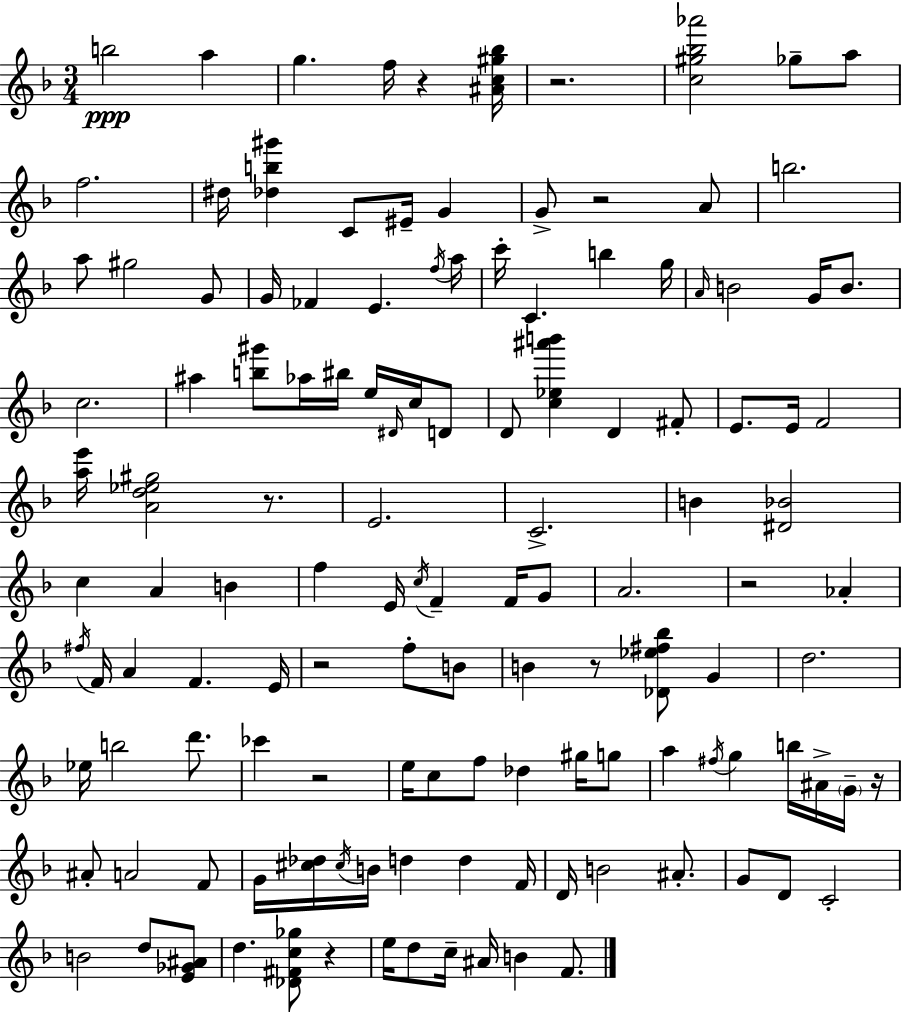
X:1
T:
M:3/4
L:1/8
K:F
!ppp!=b4 a2 | g3 f/2 z2 [^Ac^gb]/2 | z6 | [c^gb_a']4 !tenuto!_g =a |
f6 | ^d/2 [_d=b^g']2 C !tenuto!^E/2 =G2 | !accent!G z4 A | =b6 |
a ^g4 =G | G/2 _F2 E3 {/=f/2} a/2 | .c'/2 C3 =b2 g/2 | {A/2} =B4 G/2 =B3/2 |
c6 | ^a2 [=b^g'] _a/2 ^b/2 e/2 {^D/2} c/2 =D | D [c_e^a'=b']2 D2 .^F | E3/2 E/2 F4 |
[ae']/2 [Ad_e^g]4 z3/2 | E6 | !accent!C6 | =B2 [^D_B]4 |
c2 A2 =B2 | f2 E/2 {/c/2} !tenuto!F2 F/2 G | A6 | z4 ._A2 |
{/^f/2} =F/2 A2 =F3 E/2 | z4 .f =B | =B2 z [_D_e^f_b] G2 | d6 |
_e/2 =b4 d'3/2 | _c'2 z4 | e/2 c f _d2 ^g/2 =g | a2 {/^f/2} g2 =b/2 !accent!^A/2 !tenuto!G/2 z/2 |
.^A =A4 F | G/2 [^c_d]/2 {/^c/2} =B/2 =d2 =d2 F/2 | D/2 =B4 .^A3/2 | G D .C4 |
=B4 d [E_G^A] | d3 [_D^Fc_g] z2 | e/2 d !tenuto!c/2 ^A/2 =B2 F3/2 |]